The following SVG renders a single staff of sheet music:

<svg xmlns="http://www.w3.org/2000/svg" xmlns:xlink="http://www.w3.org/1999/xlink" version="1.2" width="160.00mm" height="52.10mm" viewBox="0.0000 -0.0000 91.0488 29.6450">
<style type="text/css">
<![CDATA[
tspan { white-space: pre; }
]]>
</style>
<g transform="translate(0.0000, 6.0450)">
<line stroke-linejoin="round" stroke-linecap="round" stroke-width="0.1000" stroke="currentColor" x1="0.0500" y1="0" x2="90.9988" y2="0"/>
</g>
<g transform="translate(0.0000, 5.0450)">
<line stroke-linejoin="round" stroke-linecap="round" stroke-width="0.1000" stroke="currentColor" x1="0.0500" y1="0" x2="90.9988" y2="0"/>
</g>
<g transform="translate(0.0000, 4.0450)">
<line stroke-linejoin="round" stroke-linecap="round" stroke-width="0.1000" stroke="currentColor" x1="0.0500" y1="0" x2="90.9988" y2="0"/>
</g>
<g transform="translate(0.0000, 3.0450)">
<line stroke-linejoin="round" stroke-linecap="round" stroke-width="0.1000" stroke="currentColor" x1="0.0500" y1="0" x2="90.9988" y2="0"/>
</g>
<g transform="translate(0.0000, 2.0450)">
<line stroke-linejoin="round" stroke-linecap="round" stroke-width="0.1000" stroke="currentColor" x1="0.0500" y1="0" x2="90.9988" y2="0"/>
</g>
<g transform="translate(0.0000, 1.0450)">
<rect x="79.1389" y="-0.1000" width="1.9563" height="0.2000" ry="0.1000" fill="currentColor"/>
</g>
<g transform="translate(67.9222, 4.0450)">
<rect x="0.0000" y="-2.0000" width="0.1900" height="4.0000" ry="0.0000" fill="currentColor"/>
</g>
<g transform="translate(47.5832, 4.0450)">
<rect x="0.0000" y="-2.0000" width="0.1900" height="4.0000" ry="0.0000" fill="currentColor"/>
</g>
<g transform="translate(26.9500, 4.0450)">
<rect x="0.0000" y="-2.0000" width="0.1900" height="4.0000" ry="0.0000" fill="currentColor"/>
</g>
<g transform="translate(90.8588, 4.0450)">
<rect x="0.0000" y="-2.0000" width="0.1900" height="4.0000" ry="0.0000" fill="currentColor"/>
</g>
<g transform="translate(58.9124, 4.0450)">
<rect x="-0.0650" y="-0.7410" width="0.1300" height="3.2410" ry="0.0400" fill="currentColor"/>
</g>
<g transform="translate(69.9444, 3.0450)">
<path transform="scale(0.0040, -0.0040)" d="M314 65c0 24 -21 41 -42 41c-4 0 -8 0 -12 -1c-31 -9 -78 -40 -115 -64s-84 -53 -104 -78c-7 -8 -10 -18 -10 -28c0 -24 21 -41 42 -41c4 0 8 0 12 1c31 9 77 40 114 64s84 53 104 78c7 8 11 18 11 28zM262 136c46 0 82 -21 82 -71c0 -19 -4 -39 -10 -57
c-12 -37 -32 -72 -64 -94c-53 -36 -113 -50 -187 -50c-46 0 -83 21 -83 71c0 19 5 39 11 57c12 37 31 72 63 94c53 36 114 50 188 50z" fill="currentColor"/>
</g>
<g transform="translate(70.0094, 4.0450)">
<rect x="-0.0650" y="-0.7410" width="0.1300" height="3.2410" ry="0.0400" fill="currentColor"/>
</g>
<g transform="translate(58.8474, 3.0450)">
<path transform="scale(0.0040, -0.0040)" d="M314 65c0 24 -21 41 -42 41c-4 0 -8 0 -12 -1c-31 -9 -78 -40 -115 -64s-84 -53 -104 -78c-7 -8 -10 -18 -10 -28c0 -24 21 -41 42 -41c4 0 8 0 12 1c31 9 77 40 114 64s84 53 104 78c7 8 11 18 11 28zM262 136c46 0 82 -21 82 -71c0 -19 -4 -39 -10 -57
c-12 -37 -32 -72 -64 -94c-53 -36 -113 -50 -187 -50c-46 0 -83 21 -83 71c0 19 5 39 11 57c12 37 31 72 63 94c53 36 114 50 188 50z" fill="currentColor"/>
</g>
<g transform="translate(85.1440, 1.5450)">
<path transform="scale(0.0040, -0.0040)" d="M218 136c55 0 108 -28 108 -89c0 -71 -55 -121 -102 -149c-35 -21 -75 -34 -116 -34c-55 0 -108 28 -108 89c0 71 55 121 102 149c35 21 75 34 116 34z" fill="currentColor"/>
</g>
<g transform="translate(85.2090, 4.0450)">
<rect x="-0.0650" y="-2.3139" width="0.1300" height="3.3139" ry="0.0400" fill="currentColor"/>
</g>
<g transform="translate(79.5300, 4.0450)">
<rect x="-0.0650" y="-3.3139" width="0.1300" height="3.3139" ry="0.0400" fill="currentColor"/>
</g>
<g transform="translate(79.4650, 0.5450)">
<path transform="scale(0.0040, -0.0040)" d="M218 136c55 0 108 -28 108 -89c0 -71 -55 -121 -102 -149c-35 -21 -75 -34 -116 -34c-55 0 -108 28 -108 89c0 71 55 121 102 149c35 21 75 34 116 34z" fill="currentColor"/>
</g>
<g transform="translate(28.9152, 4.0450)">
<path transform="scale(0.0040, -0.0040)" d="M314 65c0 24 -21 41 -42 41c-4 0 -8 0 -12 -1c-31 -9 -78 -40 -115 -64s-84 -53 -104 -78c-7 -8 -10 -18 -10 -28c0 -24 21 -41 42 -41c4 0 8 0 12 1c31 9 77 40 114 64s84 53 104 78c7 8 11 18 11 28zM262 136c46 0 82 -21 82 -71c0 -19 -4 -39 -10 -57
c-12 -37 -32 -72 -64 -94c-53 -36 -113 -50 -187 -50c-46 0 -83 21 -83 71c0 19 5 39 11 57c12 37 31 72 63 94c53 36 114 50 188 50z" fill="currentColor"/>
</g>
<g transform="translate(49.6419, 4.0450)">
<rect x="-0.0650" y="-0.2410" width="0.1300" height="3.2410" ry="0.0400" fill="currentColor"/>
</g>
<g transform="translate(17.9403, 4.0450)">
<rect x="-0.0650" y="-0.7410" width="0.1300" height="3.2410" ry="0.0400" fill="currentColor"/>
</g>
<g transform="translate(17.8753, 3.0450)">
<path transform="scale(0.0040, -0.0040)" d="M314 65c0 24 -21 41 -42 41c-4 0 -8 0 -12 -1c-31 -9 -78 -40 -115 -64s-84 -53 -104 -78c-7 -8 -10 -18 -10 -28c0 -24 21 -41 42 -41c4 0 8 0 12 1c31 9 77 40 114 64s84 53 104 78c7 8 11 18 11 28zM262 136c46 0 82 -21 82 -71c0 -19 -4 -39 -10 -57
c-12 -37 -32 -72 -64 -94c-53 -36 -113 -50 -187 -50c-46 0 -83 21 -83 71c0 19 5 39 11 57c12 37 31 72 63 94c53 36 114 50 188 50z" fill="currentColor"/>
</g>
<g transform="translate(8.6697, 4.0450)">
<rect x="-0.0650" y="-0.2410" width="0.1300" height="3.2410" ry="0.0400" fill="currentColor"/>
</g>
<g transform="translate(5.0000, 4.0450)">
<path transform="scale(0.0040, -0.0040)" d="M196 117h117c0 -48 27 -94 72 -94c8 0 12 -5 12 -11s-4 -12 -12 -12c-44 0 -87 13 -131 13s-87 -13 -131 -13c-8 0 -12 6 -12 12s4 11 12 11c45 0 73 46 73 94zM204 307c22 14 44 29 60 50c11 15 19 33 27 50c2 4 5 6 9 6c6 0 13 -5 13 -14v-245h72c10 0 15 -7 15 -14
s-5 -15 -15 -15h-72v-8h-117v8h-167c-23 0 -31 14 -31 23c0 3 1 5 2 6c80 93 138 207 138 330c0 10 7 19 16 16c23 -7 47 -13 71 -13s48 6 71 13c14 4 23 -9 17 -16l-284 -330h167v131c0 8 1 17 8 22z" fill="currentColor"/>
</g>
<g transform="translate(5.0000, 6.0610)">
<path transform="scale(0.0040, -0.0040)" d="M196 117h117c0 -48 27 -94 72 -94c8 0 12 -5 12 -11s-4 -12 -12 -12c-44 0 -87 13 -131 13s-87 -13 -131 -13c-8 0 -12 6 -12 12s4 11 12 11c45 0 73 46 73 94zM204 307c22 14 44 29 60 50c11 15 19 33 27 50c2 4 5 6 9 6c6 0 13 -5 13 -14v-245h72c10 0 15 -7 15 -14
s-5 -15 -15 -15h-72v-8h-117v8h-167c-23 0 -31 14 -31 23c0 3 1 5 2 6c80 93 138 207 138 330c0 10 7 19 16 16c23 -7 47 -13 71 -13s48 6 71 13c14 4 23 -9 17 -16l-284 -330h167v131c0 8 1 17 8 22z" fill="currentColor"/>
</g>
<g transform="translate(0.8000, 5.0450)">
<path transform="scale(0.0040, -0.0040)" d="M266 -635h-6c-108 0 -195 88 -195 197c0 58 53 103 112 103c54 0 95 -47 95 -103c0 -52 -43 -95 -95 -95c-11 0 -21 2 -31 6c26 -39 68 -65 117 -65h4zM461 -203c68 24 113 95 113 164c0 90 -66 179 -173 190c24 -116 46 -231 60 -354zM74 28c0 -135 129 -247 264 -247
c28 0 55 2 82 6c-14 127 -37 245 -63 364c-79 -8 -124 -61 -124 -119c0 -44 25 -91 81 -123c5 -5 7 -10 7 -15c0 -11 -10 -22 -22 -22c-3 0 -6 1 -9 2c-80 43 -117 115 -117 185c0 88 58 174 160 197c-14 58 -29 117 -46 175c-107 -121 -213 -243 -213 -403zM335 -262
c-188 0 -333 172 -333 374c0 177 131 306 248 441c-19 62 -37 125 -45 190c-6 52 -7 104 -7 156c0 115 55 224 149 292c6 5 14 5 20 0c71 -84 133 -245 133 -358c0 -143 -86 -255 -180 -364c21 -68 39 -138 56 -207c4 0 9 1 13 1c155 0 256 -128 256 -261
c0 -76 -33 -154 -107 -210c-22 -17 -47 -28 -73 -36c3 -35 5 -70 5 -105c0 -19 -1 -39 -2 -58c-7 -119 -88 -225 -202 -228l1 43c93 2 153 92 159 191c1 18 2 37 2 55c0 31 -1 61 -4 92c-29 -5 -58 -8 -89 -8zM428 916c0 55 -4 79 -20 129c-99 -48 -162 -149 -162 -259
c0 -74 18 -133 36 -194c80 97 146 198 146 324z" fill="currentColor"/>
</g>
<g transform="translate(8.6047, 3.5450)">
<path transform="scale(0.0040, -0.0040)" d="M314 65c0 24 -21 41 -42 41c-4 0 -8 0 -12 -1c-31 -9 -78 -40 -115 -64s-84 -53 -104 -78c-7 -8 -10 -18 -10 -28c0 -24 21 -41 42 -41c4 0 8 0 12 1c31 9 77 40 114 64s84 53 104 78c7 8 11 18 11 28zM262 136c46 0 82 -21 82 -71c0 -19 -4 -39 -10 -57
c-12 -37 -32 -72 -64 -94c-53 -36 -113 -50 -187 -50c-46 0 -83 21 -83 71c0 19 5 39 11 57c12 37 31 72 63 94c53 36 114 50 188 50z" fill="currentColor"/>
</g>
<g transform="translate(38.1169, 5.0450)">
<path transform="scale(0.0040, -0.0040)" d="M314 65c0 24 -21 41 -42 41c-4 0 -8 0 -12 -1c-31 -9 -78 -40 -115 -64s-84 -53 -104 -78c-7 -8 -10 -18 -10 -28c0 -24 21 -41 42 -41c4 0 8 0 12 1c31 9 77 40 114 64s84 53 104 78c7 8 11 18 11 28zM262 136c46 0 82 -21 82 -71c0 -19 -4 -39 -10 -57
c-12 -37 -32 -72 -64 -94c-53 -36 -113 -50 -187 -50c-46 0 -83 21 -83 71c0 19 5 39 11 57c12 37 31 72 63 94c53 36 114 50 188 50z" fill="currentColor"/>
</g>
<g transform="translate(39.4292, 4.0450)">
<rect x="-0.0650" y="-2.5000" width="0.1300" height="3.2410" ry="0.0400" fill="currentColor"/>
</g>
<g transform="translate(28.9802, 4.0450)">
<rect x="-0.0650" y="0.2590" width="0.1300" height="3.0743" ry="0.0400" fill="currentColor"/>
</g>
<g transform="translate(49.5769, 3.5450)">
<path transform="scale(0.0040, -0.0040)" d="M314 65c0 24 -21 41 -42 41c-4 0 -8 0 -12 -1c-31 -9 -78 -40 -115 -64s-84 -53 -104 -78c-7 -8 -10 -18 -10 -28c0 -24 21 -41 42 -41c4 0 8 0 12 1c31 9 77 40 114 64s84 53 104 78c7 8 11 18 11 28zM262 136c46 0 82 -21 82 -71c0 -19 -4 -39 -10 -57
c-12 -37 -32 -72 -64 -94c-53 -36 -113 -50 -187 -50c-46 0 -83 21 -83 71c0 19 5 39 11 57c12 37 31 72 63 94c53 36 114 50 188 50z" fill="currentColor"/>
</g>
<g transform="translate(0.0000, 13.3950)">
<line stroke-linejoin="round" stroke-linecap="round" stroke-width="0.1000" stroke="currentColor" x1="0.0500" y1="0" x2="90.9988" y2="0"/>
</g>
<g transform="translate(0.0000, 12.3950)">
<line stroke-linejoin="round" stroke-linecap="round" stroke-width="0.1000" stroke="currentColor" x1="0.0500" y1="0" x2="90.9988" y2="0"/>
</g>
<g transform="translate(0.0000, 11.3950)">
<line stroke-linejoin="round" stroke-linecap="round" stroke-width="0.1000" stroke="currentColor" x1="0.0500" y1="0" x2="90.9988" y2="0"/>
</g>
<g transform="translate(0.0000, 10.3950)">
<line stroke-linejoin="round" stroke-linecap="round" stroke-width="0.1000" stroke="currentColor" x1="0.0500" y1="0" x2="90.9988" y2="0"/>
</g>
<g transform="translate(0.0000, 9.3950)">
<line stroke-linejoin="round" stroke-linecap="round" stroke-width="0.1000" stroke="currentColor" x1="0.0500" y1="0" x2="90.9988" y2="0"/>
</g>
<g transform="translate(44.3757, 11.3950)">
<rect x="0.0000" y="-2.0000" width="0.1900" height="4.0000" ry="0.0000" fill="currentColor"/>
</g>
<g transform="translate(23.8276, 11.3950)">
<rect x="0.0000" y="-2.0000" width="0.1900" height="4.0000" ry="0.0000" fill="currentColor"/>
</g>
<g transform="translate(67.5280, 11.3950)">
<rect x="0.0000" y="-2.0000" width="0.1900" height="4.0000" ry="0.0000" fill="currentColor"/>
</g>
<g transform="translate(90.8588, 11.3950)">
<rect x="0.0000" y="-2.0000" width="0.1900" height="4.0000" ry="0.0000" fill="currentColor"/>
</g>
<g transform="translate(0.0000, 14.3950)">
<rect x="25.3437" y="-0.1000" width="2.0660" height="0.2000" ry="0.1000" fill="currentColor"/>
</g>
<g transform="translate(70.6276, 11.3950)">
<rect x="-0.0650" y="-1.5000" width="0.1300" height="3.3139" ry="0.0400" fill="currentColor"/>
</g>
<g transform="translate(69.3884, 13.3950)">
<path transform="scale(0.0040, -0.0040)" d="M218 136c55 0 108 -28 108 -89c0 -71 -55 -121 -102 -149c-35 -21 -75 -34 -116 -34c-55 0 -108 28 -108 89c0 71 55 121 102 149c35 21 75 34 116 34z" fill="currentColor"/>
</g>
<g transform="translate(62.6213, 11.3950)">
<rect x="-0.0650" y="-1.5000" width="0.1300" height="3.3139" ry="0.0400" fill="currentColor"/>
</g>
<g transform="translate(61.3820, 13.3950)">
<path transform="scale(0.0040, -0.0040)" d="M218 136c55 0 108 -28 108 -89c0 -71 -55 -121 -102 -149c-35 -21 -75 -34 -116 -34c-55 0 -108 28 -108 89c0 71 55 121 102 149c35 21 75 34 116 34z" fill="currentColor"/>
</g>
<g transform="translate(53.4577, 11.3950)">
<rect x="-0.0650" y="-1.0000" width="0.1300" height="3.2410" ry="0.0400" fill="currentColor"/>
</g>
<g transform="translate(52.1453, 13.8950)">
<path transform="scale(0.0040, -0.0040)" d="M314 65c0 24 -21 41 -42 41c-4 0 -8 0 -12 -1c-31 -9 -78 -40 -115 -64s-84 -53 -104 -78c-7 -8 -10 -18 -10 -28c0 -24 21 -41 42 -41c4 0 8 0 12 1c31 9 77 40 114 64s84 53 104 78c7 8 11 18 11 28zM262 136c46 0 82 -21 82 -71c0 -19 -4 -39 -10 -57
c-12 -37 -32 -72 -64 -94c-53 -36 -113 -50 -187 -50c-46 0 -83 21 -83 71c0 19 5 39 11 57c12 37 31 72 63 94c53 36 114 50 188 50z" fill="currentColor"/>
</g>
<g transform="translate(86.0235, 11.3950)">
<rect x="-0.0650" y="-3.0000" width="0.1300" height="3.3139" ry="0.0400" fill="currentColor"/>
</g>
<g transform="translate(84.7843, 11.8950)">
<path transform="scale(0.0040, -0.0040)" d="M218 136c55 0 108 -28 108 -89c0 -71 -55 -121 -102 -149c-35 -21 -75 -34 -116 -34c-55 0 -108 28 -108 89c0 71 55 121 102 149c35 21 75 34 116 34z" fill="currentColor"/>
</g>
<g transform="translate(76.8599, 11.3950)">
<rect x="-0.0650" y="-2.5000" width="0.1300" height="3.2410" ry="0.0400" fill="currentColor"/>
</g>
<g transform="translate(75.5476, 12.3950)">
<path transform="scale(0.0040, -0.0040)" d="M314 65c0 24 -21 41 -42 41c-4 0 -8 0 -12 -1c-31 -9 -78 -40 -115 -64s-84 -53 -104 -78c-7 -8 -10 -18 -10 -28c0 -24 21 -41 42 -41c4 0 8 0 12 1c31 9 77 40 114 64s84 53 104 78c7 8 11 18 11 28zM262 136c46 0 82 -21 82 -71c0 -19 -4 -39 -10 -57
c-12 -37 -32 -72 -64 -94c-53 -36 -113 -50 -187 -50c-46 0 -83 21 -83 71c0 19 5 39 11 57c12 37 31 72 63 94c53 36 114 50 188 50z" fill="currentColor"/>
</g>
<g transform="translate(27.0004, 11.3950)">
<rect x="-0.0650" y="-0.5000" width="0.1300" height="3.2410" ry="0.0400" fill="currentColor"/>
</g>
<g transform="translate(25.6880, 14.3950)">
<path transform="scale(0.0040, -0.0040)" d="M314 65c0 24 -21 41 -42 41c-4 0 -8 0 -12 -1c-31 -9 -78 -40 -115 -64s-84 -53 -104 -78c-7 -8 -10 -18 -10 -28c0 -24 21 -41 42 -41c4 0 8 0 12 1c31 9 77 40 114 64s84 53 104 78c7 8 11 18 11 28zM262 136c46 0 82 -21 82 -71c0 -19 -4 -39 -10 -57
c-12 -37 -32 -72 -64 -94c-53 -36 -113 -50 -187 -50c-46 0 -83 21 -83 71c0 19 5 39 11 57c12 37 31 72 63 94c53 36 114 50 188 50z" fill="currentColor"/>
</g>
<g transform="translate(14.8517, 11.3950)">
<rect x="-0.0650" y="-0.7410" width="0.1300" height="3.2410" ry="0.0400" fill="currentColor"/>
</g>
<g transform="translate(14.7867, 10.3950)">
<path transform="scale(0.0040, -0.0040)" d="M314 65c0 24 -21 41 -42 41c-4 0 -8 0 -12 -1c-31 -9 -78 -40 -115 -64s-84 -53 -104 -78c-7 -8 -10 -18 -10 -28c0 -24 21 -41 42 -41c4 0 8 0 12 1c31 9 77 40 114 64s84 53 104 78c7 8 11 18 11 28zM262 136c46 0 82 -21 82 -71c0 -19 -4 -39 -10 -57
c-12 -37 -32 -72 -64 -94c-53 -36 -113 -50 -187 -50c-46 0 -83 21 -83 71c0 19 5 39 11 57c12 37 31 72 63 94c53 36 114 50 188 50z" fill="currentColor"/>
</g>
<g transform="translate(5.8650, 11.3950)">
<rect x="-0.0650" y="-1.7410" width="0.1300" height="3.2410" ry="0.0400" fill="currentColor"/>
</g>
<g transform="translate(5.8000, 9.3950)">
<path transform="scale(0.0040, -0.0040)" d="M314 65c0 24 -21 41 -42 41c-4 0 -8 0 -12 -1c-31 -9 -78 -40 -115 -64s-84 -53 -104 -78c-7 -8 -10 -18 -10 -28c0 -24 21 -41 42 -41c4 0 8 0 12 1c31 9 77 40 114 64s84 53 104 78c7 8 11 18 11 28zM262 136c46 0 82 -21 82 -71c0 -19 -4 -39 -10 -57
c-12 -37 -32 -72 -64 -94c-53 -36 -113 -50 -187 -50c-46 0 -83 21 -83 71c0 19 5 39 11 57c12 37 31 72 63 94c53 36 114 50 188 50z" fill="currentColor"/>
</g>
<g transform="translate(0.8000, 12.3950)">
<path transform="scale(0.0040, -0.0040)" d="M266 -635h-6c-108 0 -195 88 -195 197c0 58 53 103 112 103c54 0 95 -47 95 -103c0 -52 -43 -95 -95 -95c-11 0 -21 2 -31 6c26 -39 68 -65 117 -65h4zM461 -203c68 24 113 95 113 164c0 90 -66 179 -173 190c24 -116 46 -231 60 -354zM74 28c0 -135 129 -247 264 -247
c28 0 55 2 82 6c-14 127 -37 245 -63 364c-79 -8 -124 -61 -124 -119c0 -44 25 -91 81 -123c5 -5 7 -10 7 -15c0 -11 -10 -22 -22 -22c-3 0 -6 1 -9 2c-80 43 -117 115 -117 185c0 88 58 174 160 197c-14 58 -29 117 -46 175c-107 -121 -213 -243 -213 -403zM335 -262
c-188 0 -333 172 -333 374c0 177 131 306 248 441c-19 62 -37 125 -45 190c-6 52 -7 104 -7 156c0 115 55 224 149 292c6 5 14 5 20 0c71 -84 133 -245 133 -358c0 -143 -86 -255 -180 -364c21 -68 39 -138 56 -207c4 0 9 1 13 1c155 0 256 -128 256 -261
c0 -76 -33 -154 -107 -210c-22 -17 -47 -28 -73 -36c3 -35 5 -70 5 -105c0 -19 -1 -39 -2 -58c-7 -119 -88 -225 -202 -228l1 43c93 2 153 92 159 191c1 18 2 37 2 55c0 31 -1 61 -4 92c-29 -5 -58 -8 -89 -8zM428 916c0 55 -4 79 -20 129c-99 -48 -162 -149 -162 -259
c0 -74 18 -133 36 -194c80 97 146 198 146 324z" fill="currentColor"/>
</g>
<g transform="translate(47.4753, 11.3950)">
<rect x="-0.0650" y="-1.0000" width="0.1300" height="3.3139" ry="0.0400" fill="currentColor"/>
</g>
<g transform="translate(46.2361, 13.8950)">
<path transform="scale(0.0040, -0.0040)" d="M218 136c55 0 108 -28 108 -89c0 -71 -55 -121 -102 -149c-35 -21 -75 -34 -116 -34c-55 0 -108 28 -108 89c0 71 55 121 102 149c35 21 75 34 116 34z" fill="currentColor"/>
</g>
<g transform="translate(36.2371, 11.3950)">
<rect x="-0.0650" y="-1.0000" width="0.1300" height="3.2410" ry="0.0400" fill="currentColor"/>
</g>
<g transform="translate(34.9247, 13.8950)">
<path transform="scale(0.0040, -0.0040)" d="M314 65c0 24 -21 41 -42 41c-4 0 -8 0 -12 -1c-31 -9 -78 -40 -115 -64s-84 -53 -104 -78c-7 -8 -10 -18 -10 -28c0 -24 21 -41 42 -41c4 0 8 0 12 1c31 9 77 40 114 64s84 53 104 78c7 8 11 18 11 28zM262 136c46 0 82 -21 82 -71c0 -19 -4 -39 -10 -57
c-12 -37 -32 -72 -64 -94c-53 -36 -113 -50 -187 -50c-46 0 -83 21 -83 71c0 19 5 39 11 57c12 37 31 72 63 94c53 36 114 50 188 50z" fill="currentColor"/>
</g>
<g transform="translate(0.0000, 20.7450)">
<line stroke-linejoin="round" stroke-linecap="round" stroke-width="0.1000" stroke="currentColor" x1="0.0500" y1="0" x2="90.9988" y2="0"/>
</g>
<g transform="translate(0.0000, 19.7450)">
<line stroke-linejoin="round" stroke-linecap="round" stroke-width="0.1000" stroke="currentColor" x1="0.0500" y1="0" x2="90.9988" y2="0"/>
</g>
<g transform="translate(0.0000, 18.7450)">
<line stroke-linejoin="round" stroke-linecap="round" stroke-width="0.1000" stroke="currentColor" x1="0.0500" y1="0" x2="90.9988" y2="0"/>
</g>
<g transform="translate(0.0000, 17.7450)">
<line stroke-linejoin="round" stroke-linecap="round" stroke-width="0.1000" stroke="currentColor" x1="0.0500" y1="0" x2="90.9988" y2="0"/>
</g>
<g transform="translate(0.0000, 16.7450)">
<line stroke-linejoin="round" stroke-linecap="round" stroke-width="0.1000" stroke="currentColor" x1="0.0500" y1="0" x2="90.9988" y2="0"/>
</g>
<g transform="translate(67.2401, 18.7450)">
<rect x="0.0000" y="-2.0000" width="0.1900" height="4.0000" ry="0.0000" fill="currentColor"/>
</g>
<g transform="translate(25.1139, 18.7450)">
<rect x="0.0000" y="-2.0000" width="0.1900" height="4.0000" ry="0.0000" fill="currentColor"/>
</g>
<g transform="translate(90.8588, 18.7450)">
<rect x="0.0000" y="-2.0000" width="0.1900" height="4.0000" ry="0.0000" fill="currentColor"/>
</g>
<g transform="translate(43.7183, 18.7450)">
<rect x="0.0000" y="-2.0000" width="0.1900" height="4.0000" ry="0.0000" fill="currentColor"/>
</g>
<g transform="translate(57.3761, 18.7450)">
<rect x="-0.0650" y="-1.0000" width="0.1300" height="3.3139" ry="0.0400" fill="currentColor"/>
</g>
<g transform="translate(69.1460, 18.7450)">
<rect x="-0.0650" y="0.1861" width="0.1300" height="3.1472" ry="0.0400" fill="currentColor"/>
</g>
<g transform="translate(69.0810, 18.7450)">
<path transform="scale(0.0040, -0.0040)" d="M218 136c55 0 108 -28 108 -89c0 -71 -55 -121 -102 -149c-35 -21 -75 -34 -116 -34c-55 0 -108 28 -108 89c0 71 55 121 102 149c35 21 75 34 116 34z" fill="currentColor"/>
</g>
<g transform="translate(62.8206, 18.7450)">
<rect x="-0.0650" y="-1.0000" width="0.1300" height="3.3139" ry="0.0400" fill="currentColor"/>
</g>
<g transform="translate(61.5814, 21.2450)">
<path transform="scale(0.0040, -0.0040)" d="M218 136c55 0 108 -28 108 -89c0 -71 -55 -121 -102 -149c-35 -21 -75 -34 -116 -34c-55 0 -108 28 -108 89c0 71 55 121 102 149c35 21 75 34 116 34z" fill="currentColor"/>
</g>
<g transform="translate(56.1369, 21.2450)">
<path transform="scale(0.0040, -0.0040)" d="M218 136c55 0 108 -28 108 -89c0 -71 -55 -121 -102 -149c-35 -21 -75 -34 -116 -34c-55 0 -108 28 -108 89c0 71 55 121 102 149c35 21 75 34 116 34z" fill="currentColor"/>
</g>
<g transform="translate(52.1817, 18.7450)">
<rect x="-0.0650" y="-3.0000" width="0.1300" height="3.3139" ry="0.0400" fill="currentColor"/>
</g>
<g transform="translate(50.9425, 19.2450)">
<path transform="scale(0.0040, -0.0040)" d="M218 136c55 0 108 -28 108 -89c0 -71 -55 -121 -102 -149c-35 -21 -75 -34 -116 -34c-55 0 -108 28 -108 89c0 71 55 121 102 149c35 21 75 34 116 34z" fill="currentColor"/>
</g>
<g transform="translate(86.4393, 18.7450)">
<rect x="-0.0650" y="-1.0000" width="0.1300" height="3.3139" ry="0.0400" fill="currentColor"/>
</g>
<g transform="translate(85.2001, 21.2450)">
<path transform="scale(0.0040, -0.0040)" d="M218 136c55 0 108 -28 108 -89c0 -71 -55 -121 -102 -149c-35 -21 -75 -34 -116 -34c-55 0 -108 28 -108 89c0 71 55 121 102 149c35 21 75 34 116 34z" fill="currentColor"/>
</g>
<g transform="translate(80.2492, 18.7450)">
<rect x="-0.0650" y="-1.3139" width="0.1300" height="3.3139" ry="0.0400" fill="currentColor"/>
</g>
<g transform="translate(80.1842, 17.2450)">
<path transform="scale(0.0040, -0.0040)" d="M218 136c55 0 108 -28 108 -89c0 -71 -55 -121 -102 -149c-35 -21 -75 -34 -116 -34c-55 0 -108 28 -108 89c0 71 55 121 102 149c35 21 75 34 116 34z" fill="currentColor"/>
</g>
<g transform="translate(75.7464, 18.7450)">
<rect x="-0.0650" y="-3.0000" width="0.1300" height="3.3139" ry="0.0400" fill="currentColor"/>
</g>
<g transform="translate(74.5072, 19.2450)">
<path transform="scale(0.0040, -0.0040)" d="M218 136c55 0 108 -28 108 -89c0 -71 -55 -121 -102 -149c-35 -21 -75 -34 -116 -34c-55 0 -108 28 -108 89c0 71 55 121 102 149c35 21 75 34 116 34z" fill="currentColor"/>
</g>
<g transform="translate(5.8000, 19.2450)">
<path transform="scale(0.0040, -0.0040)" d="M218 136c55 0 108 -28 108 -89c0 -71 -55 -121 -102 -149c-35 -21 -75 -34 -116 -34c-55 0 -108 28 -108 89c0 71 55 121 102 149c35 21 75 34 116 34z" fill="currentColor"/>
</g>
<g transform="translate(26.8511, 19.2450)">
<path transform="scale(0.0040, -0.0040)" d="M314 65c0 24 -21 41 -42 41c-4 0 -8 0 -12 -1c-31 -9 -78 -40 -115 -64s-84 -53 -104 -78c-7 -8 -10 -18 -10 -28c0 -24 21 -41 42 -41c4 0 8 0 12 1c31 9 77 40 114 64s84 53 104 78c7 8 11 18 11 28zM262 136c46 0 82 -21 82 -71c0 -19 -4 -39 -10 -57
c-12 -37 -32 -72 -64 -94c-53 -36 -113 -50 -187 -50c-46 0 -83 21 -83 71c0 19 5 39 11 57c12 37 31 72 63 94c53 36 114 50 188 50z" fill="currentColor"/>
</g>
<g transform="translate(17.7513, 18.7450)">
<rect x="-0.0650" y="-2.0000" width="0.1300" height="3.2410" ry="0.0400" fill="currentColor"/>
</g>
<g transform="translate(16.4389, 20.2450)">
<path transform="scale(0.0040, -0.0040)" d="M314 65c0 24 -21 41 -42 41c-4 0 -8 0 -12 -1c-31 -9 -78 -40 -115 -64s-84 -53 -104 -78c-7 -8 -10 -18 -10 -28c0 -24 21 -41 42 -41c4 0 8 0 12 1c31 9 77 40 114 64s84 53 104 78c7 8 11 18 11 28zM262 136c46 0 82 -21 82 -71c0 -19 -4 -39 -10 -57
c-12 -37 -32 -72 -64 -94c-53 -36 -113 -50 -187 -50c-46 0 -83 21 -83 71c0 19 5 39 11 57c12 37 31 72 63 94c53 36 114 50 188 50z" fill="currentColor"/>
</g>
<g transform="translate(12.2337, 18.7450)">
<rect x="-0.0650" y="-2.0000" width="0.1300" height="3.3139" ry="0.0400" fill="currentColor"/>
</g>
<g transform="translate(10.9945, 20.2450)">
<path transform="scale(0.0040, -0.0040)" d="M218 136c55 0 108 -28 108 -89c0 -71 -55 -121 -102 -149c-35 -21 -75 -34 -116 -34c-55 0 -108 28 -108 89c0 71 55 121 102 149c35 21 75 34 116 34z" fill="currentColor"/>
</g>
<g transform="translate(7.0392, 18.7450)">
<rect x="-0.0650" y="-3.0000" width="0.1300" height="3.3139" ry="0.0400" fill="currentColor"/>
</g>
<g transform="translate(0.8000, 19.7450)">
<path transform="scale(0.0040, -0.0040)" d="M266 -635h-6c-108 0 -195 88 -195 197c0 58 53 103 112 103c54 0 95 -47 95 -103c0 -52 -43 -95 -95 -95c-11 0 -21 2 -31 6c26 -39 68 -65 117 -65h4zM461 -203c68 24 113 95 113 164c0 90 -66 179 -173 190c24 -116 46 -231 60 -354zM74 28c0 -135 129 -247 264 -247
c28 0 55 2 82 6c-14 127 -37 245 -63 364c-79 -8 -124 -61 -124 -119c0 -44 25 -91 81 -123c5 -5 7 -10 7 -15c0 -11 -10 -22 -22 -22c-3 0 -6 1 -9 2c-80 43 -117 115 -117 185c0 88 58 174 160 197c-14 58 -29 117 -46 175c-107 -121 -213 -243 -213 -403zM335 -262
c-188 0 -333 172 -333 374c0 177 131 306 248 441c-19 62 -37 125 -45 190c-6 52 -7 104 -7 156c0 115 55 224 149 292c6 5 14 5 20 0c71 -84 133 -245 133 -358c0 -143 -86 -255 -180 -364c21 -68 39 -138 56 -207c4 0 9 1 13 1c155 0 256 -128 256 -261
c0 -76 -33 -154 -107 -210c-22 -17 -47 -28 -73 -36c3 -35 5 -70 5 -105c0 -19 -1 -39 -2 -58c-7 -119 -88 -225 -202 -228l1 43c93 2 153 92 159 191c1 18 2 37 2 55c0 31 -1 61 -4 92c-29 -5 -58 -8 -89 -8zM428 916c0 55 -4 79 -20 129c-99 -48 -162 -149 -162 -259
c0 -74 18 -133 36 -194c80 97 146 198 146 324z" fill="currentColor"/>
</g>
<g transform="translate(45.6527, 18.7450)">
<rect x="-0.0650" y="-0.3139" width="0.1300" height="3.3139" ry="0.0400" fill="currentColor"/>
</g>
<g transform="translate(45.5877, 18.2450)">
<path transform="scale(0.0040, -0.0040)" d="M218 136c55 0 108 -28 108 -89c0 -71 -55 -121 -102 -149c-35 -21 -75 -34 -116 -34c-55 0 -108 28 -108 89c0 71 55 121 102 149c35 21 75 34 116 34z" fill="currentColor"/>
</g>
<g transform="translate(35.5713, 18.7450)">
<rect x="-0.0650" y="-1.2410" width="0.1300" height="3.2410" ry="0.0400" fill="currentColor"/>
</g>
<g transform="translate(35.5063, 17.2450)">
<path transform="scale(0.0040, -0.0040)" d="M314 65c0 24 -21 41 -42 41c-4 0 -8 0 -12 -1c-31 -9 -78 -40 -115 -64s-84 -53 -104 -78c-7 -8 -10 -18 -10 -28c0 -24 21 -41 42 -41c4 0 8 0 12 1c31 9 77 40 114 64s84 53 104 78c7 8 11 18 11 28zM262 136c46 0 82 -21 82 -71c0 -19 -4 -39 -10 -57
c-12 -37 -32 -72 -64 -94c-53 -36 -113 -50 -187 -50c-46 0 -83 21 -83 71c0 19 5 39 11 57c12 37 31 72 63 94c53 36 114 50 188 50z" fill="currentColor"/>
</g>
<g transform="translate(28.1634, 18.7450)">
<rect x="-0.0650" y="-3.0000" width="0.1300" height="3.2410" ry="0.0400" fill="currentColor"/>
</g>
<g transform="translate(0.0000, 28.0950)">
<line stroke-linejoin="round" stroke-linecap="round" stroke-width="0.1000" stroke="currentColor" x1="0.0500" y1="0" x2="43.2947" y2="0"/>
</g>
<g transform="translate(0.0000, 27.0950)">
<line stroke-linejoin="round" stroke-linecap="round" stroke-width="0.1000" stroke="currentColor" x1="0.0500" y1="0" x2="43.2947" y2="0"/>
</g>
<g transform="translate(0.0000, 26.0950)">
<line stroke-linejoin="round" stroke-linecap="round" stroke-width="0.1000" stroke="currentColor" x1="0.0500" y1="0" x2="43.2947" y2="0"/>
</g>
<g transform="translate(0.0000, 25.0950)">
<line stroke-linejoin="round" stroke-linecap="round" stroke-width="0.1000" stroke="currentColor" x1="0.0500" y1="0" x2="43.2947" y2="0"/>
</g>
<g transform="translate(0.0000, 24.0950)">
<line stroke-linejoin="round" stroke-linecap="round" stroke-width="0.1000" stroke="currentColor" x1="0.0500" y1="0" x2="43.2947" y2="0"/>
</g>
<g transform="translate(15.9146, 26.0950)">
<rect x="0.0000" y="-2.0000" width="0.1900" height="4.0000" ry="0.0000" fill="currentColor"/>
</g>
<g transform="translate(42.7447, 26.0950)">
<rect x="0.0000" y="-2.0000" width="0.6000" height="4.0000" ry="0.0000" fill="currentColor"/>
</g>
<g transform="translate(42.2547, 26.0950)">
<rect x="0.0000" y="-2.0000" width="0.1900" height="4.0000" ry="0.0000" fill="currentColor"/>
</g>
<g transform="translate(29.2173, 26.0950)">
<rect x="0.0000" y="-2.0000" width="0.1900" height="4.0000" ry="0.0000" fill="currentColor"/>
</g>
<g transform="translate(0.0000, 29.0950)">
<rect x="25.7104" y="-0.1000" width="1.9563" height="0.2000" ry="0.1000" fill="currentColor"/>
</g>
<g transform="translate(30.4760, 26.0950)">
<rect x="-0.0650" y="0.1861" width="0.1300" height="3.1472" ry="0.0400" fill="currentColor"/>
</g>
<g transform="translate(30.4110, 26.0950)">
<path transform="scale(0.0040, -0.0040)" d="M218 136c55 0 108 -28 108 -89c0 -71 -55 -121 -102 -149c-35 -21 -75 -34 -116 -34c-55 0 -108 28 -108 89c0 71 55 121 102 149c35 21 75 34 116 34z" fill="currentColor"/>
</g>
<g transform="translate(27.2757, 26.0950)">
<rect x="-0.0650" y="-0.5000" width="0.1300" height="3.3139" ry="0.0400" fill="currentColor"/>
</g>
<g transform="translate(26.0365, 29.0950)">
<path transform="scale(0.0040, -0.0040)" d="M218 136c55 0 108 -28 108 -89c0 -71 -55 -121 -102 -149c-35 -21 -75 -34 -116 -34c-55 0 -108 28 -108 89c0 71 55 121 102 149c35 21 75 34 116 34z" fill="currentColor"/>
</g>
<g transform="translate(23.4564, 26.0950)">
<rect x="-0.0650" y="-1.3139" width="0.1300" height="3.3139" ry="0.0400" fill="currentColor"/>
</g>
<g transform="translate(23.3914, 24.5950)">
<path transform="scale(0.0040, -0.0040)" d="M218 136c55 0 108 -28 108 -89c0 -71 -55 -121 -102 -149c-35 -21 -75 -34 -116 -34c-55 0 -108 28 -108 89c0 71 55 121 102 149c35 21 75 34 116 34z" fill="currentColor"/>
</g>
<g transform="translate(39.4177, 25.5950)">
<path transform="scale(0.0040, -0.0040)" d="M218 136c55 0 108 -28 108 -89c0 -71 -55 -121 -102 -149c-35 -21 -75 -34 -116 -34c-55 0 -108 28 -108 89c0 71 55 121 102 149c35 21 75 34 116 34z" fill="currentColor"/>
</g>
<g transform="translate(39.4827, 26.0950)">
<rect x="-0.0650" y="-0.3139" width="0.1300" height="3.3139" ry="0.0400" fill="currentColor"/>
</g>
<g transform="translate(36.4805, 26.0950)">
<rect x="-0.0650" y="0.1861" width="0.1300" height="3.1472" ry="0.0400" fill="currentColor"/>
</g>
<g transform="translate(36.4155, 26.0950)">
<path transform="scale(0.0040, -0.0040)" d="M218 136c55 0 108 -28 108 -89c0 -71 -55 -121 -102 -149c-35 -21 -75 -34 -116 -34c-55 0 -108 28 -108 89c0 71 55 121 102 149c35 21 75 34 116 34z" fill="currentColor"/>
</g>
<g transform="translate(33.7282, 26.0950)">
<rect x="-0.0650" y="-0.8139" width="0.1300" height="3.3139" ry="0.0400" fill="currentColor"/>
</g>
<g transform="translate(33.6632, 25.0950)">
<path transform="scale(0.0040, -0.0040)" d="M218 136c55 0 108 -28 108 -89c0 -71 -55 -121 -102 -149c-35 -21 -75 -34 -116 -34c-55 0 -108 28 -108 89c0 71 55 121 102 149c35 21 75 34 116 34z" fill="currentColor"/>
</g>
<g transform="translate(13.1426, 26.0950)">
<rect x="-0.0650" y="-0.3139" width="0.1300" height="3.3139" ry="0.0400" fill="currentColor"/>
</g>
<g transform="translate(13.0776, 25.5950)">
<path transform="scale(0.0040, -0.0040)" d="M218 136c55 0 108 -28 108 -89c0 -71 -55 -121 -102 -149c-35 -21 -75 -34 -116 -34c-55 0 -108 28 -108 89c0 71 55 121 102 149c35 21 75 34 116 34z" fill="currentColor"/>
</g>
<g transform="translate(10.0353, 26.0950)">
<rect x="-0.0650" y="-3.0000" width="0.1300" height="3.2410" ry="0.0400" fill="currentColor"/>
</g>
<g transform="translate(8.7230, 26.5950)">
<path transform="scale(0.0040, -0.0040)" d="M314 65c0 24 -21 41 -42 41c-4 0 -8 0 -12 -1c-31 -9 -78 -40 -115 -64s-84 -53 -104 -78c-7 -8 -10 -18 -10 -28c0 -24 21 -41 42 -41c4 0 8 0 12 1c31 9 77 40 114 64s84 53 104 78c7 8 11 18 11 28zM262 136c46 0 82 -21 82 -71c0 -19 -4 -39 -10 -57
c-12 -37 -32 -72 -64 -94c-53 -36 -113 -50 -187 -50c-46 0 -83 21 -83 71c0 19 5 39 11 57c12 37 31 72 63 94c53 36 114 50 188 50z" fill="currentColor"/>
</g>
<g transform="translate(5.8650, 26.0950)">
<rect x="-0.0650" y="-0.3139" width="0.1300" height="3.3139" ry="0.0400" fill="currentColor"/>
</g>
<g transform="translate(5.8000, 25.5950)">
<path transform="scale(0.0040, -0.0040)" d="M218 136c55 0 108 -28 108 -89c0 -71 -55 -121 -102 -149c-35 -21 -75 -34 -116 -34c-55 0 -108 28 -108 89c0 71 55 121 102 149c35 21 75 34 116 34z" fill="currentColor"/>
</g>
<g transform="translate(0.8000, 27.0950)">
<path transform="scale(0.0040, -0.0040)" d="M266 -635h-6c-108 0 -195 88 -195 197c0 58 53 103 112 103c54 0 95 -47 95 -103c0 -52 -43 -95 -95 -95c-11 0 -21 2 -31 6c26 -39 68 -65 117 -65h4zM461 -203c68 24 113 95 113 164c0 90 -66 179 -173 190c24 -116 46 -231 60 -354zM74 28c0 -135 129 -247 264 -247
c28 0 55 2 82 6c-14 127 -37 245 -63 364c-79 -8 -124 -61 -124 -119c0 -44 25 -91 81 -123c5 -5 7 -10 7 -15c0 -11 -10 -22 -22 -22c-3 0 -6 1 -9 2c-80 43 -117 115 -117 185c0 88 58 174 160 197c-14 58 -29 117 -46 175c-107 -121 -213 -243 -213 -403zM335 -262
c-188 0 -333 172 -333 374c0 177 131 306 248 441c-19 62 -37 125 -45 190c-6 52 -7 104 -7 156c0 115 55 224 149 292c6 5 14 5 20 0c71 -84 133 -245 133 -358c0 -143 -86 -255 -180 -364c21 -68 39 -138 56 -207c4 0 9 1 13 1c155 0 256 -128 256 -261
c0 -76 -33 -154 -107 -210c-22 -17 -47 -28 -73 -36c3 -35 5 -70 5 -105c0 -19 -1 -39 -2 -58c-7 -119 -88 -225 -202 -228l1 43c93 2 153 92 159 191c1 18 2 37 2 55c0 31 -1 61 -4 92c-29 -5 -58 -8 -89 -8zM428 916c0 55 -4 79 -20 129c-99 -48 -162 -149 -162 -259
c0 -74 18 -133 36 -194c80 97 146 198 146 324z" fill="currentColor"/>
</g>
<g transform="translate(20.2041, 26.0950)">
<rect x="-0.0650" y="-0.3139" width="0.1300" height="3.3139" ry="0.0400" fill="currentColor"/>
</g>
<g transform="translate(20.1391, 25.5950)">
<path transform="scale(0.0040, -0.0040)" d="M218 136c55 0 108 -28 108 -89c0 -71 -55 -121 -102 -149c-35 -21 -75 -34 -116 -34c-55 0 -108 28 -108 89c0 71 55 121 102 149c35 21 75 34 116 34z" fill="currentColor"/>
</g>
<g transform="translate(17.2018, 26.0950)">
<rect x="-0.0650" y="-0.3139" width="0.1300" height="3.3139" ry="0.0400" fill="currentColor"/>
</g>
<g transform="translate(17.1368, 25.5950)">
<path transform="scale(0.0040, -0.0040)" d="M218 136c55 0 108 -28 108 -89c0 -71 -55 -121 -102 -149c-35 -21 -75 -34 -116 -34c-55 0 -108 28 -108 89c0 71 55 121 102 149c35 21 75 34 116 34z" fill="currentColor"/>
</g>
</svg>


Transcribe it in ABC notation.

X:1
T:
M:4/4
L:1/8
K:C
c4 d4 | B4 G4 | c4 d4 | d4 b2 g2 |
f4 d4 | C4 D4 | D2 D4 E2 | E2 G4 A2 |
A2 F2 F4 | A4 e4 | c2 A2 D2 D2 | B2 A2 e2 D2 |
c2 A4 c2 | c2 c2 e2 C2 | B2 d2 B2 c2 |]